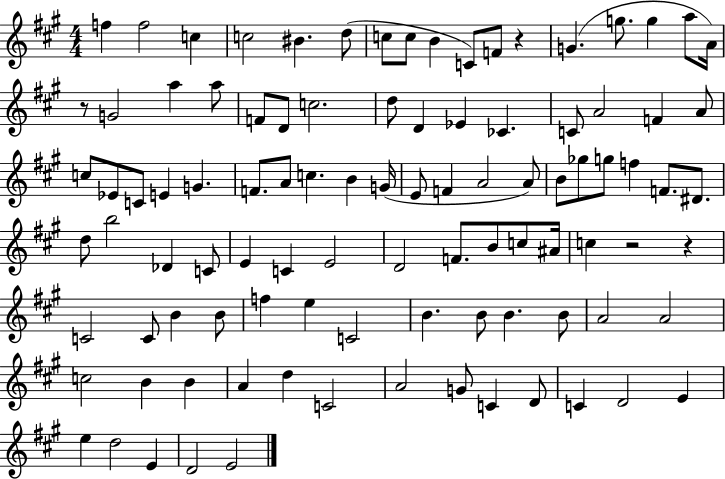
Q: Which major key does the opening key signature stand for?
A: A major